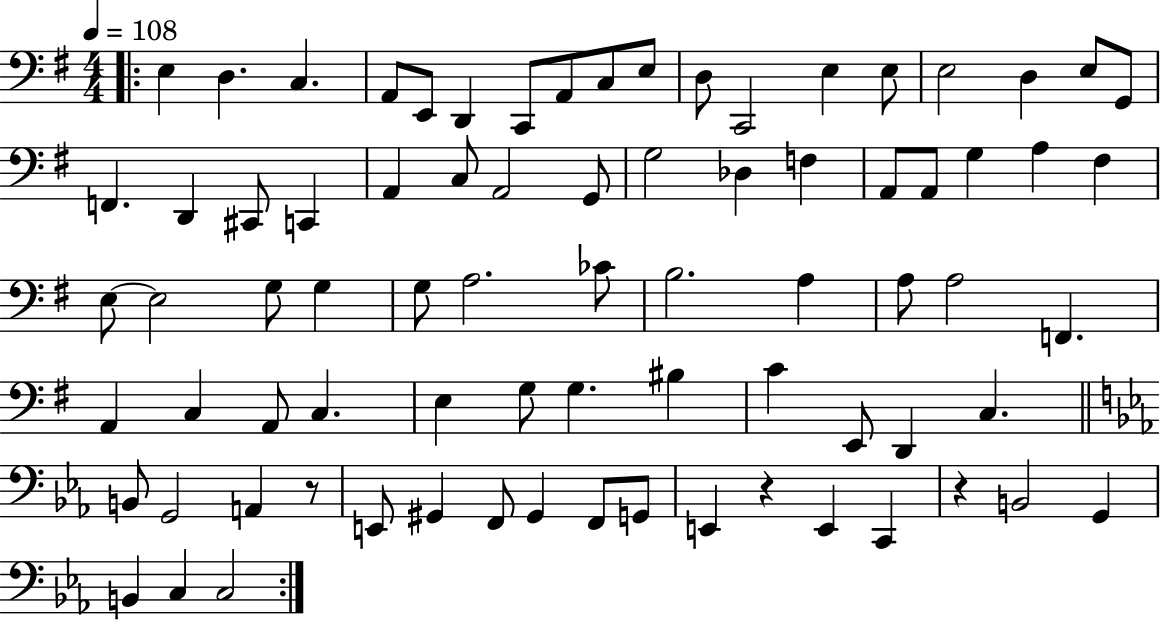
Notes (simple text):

E3/q D3/q. C3/q. A2/e E2/e D2/q C2/e A2/e C3/e E3/e D3/e C2/h E3/q E3/e E3/h D3/q E3/e G2/e F2/q. D2/q C#2/e C2/q A2/q C3/e A2/h G2/e G3/h Db3/q F3/q A2/e A2/e G3/q A3/q F#3/q E3/e E3/h G3/e G3/q G3/e A3/h. Cb4/e B3/h. A3/q A3/e A3/h F2/q. A2/q C3/q A2/e C3/q. E3/q G3/e G3/q. B#3/q C4/q E2/e D2/q C3/q. B2/e G2/h A2/q R/e E2/e G#2/q F2/e G#2/q F2/e G2/e E2/q R/q E2/q C2/q R/q B2/h G2/q B2/q C3/q C3/h